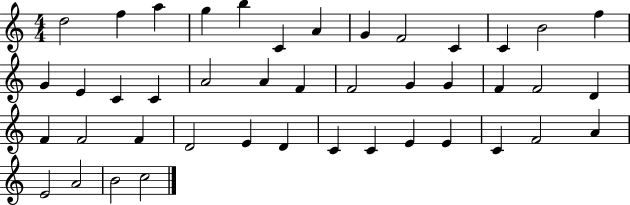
{
  \clef treble
  \numericTimeSignature
  \time 4/4
  \key c \major
  d''2 f''4 a''4 | g''4 b''4 c'4 a'4 | g'4 f'2 c'4 | c'4 b'2 f''4 | \break g'4 e'4 c'4 c'4 | a'2 a'4 f'4 | f'2 g'4 g'4 | f'4 f'2 d'4 | \break f'4 f'2 f'4 | d'2 e'4 d'4 | c'4 c'4 e'4 e'4 | c'4 f'2 a'4 | \break e'2 a'2 | b'2 c''2 | \bar "|."
}